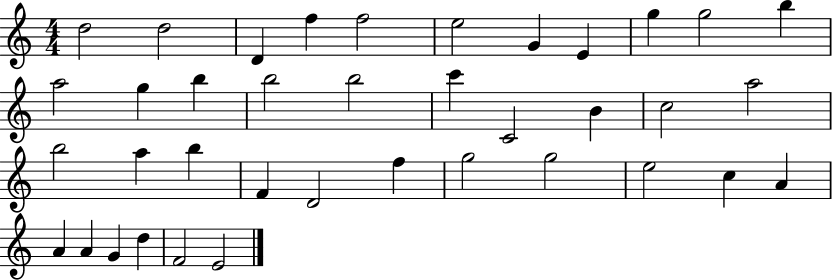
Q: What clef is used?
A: treble